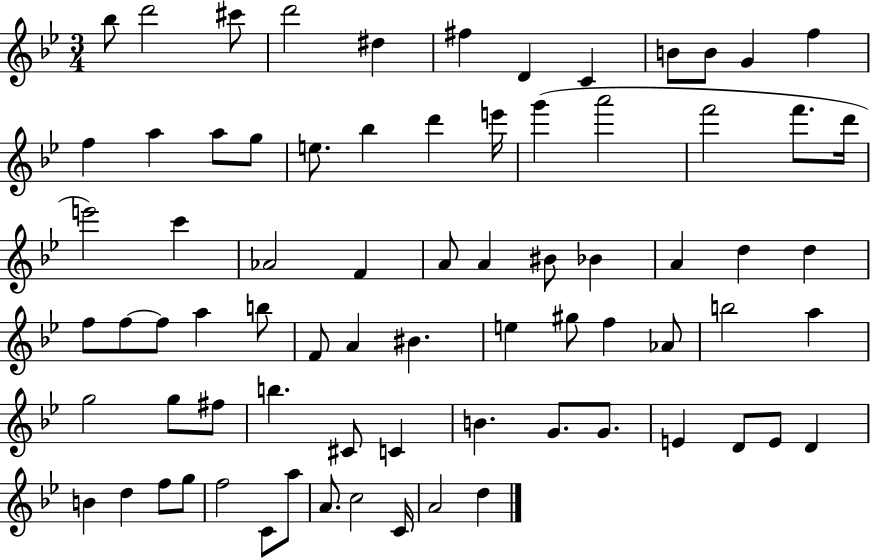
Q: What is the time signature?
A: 3/4